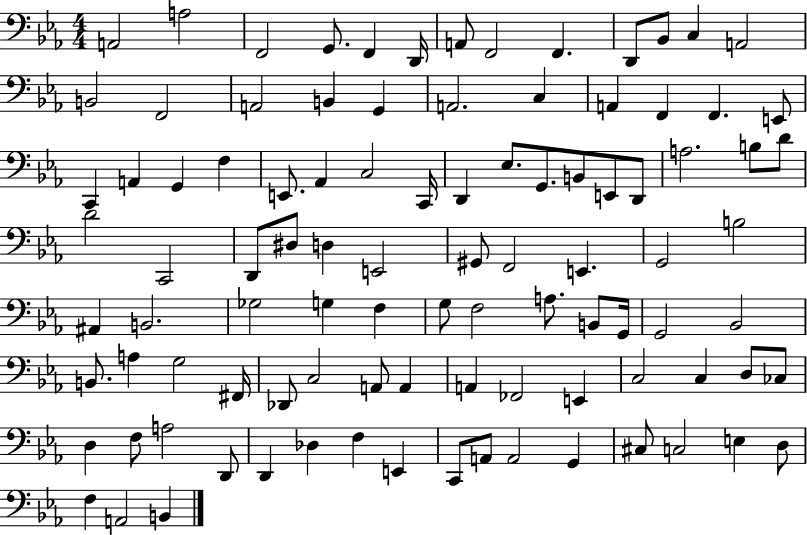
A2/h A3/h F2/h G2/e. F2/q D2/s A2/e F2/h F2/q. D2/e Bb2/e C3/q A2/h B2/h F2/h A2/h B2/q G2/q A2/h. C3/q A2/q F2/q F2/q. E2/e C2/q A2/q G2/q F3/q E2/e. Ab2/q C3/h C2/s D2/q Eb3/e. G2/e. B2/e E2/e D2/e A3/h. B3/e D4/e D4/h C2/h D2/e D#3/e D3/q E2/h G#2/e F2/h E2/q. G2/h B3/h A#2/q B2/h. Gb3/h G3/q F3/q G3/e F3/h A3/e. B2/e G2/s G2/h Bb2/h B2/e. A3/q G3/h F#2/s Db2/e C3/h A2/e A2/q A2/q Fb2/h E2/q C3/h C3/q D3/e Cb3/e D3/q F3/e A3/h D2/e D2/q Db3/q F3/q E2/q C2/e A2/e A2/h G2/q C#3/e C3/h E3/q D3/e F3/q A2/h B2/q